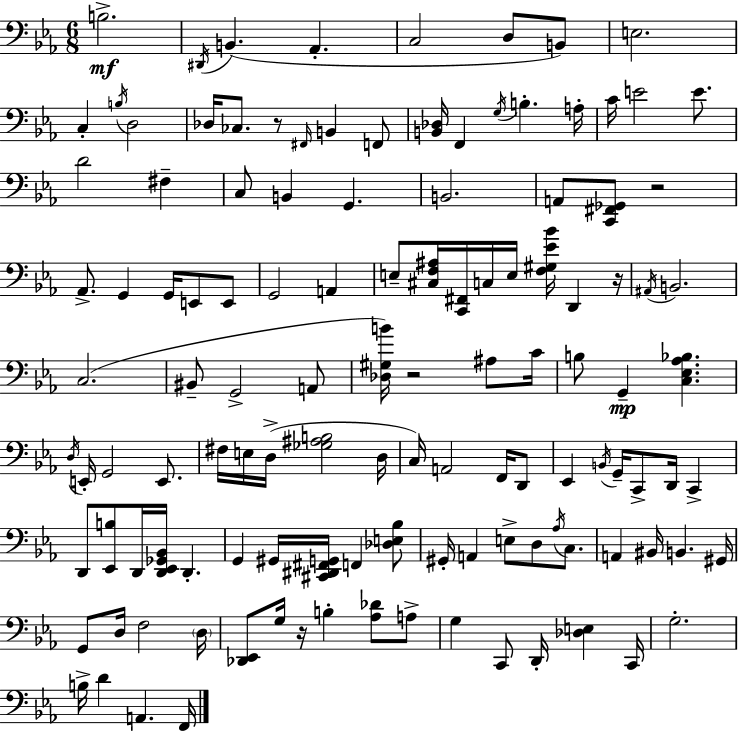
X:1
T:
M:6/8
L:1/8
K:Cm clef=bass
!mf!!accent!=B,6 | {/^D,,/2} (=B,,3 .A,,3 | C,4 D, =B,,) | =E,6 |
.C,2 {/=B,/2} D,4 | _D,/2 _C,3/2 z {^F,,/2} =B,,2 =F,, | [=B,,_D,]/2 F,,2 {/G,/2} .=B,3 .=A,/2 | C/2 =E4 =E3/2 |
D4 !tenuto!^F,2 | C, =B,,2 G,,3 | =B,,6 | =A,, [C,,^F,,_G,,] z4 |
!accent!A,,3/2 G,,2 G,,/2 =E,, =E,, | G,,4 =A,,2 | !tenuto!=E, [^C,F,^A,]/2 [=C,,^F,,]/2 =C,/2 =E,/2 [=F,^G,_EB]/2 D,,2 z/2 | {/^A,,/2} =B,,6 |
(C,6 | !tenuto!^B,, !accent!G,,4 =A,, | [_D,^G,=B]/2) z4 ^A, C/2 | =B, !mp!!tenuto!G,,2 [C,E,A,_B,]3 |
{/D,/2} .=E,,/2 G,,4 =E,,3/2 | ^F,/2 =E,/2 (!accent!D,/2 [_G,^A,=B,]4 D,/2 | C,/2) =A,,4 F,,/2 D,, | E,,2 {/=B,,/2} !tenuto!G,,/2 !accent!C,, D,,/2 !accent!C,,2 |
D,, [E,,=B,] D,,/2 [D,,E,,_G,,_B,,]/2 .D,,3 | G,,2 ^G,,/2 [^C,,^D,,^F,,=G,,]/2 =F,,2 [_D,=E,B,] | .^G,,/2 =A,,2 !accent!=E, D, {/_A,/2} C,3/2 | =A,,2 ^B,,/2 =B,,3 ^G,,/2 |
G,, D,/2 F,4 D,/2 | [_D,,E,,] G,/2 z/2 .=B,2 [A,_D] !accent!=A, | G,2 C,, .D,,/2 [_D,=E,]2 C,,/2 | .G,6 |
!accent!=B,/2 D2 =A,,3 F,,/2 |]